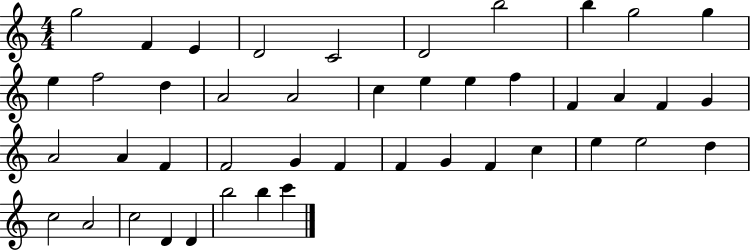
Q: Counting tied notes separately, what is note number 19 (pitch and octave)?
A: F5